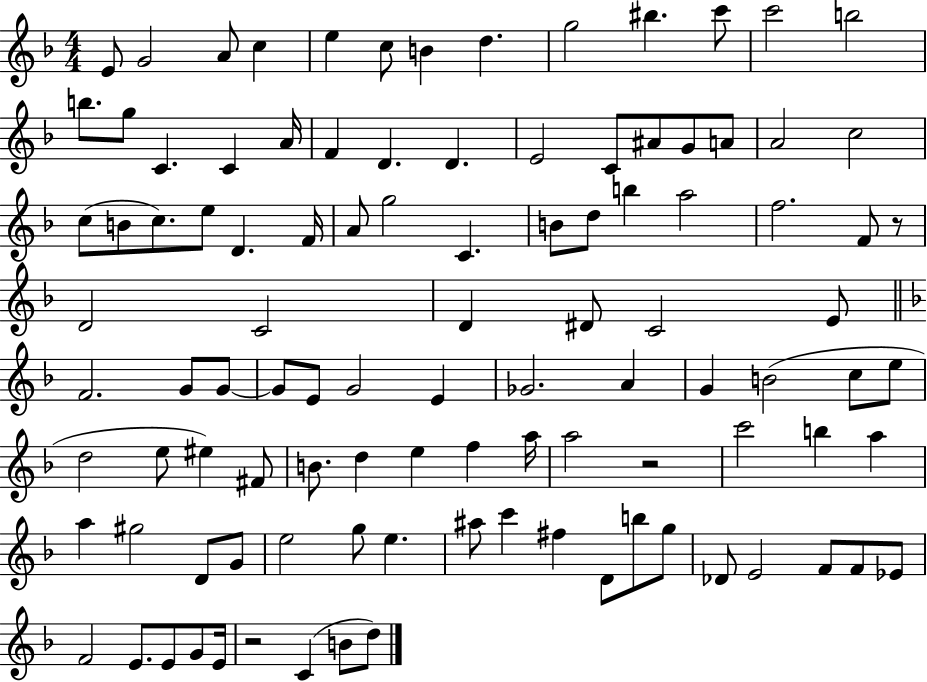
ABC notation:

X:1
T:
M:4/4
L:1/8
K:F
E G4 A c2 | e2 c =B2 d3 | g4 ^b3 c' | c'4 =b4 |
=b3/2 g C3 C2 A/2 | F2 D3 D3 | E4 C ^A G =A | A4 c4 |
(c =B c3/2) e D3 F/2 | A g4 C3 | =B d =b2 a4 | f6 F z |
D4 C4 | D2 ^D C4 E ||
K:Dm
F6 G G- | G E G4 E2 | _G6 A2 | G2 (=B4 c e |
d4 e ^e2) ^F | =B3/2 d2 e2 f2 a/2 | a4 z4 | c'4 =b2 a2 |
a2 ^g4 D =G | e4 g e3 | ^a c'2 ^f2 D =b g | _D E4 F F _E |
F4 E3/2 E G E/2 | z4 (C2 =B d) |]